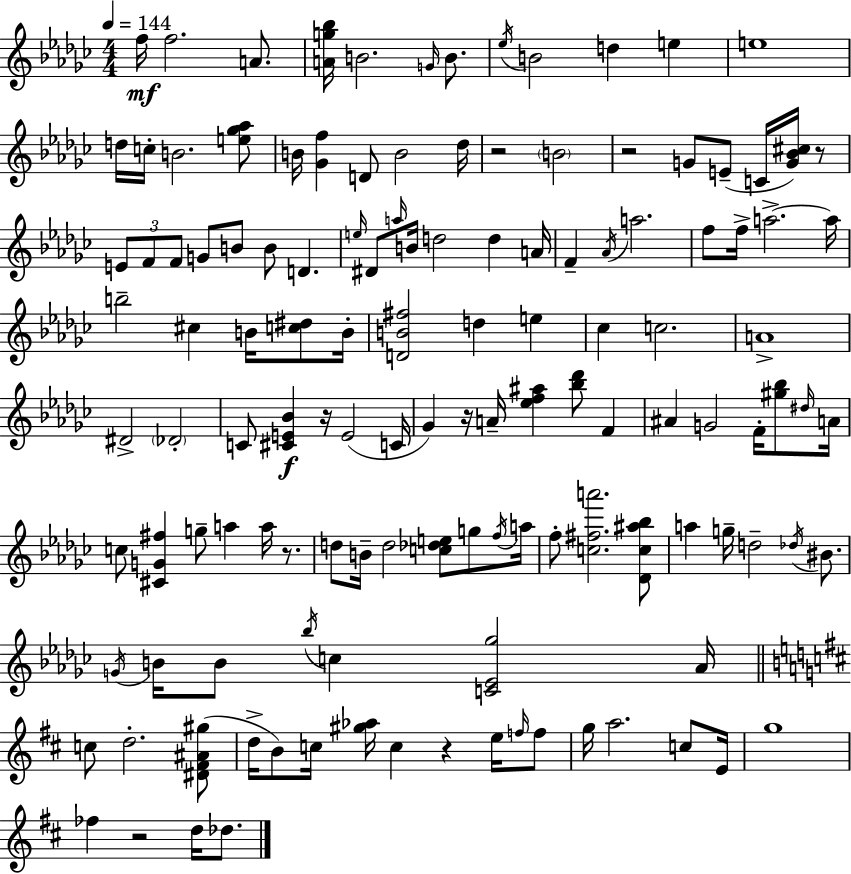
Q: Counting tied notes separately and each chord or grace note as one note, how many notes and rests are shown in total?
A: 129